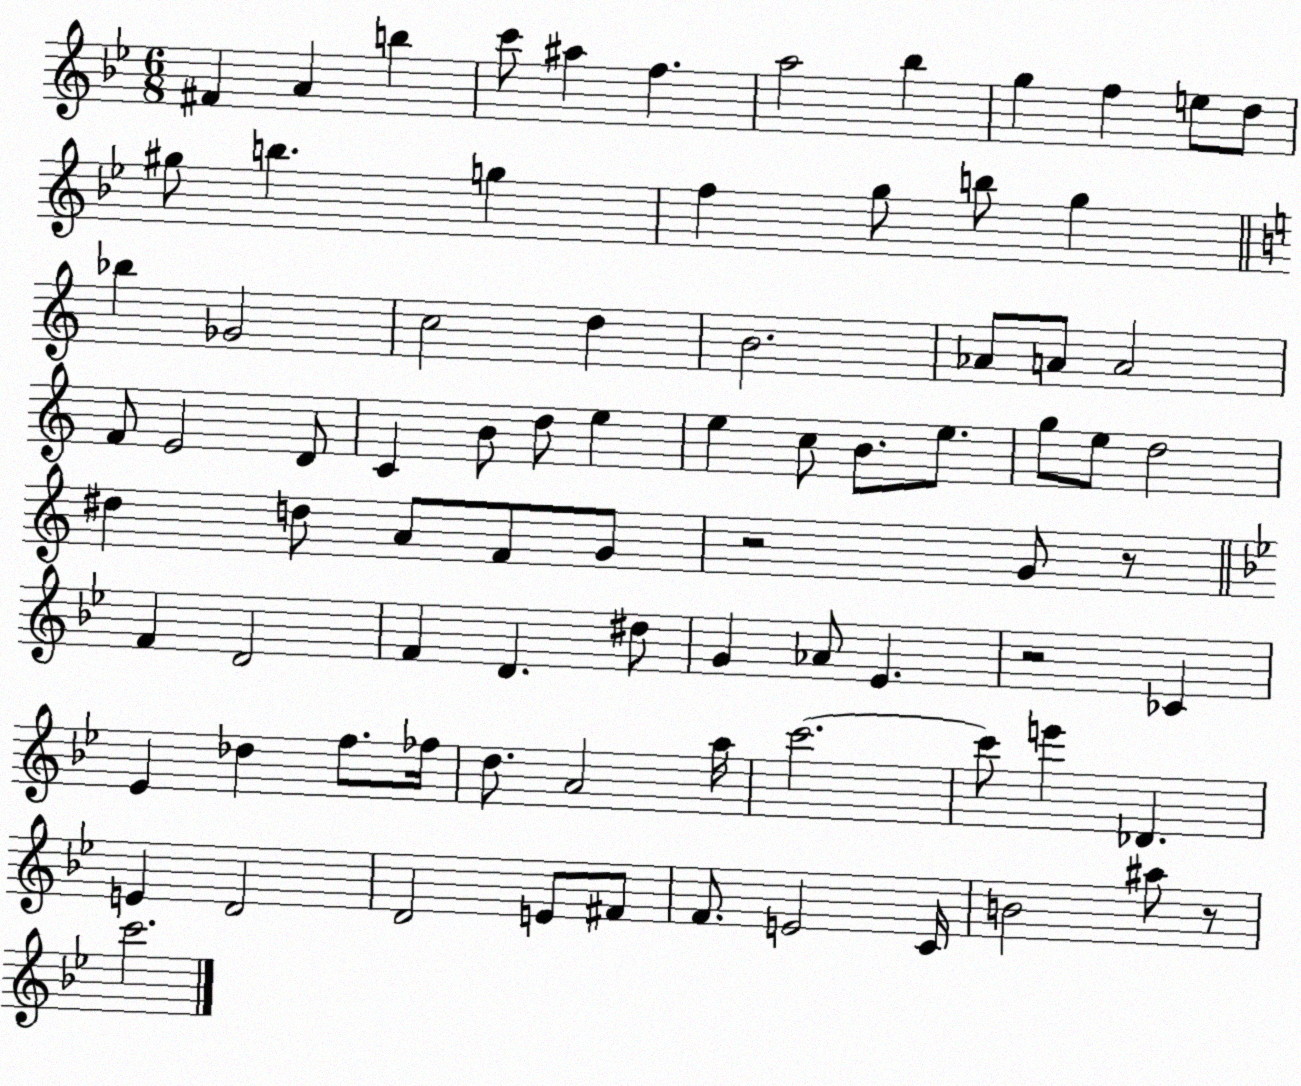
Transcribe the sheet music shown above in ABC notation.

X:1
T:
M:6/8
L:1/8
K:Bb
^F2 A2 =b2 | c' ^a2 f3 | a4 b2 | g2 f2 =e d |
^g =b3 =g2 | f2 g =b g2 ||
K:C
_b2 _G4 | c4 d2 | B6 | _A =A =A4 |
F E4 D | C2 B d e2 | e2 c B3/2 e3/2 | g e d4 |
^d2 =d A F G | z4 G z ||
K:Bb
F2 D4 | F2 D3 ^d | G2 _A E3 | z4 _C2 |
E2 _d2 f3/2 _f/2 | d3/2 A4 a/2 | c'6- | c' =e'2 _D3 |
=E2 D4 | D4 =E ^F | F3/2 =E4 C/2 | =B4 ^a z |
c'6 |]